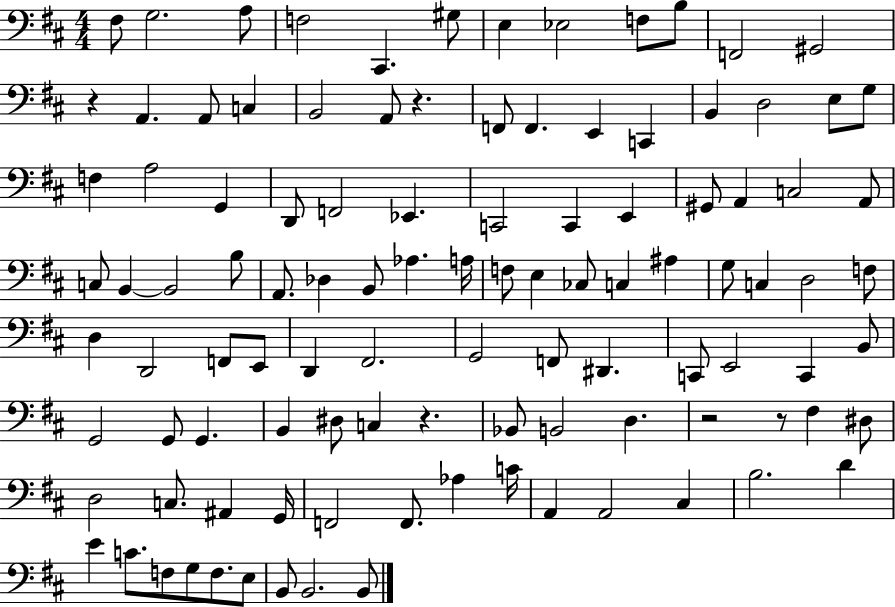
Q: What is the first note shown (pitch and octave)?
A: F#3